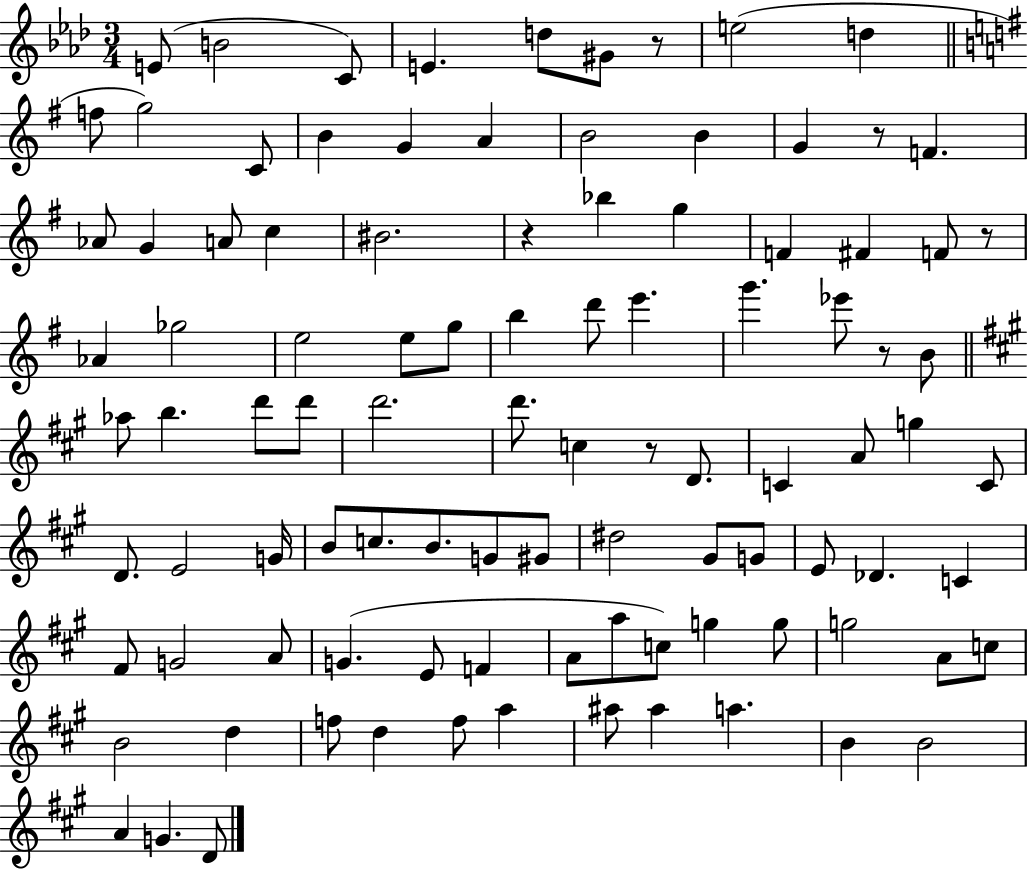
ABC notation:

X:1
T:
M:3/4
L:1/8
K:Ab
(=E =B4 C) | =E3 =d ^G z | (=e4 =d2 ||
K:Em
=f g4) C | B2 G2 A2 | B4 B2 | G2 z =F3 |
_A G2 =A c2 | ^B6 | z2 _b2 g2 | =F2 ^F2 =F z |
_A2 _g4 | e4 e g | b2 d' e'3 | g'3 _e' z B ||
K:A
_a b3 d' d' | d'6 | d'3/2 =c2 z D3/2 | =C2 A =g2 =C |
D3/2 E4 =G/2 | B =c3/2 B3/2 =G ^G | ^d4 G =G | E _D3 =C2 |
F =G4 A | (=G3 E =F2 | A a =c) =g2 =g | =g4 A =c |
B4 d2 | =f d2 =f a2 | ^a ^a2 =a3 | B2 B4 |
A2 =G3 D |]